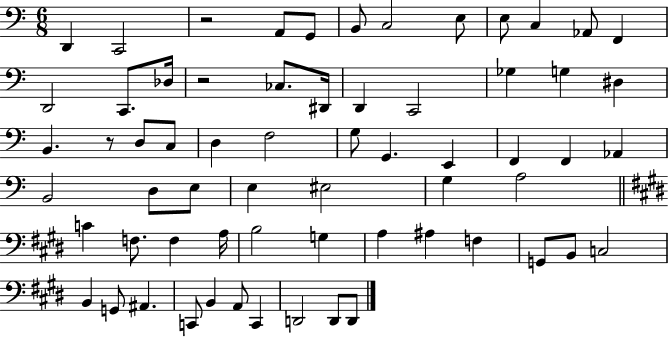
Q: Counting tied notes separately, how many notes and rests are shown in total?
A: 64